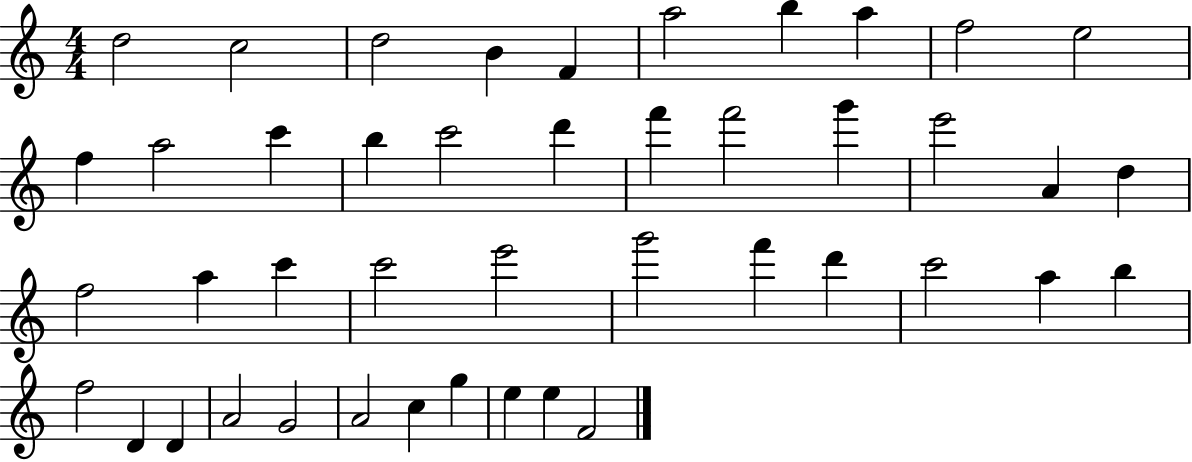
X:1
T:
M:4/4
L:1/8
K:C
d4 c4 | d4 B2 F2 | a4 b2 a2 | f4 e4 |
f2 a4 c'2 | b2 c'4 d'2 | f'2 f'4 g'2 | e'4 A2 d2 |
f4 a2 c'2 | c'4 e'4 | g'4 f'2 d'2 | c'4 a2 b2 |
f4 D2 D2 | A4 G4 | A4 c2 g2 | e2 e2 F4 |]